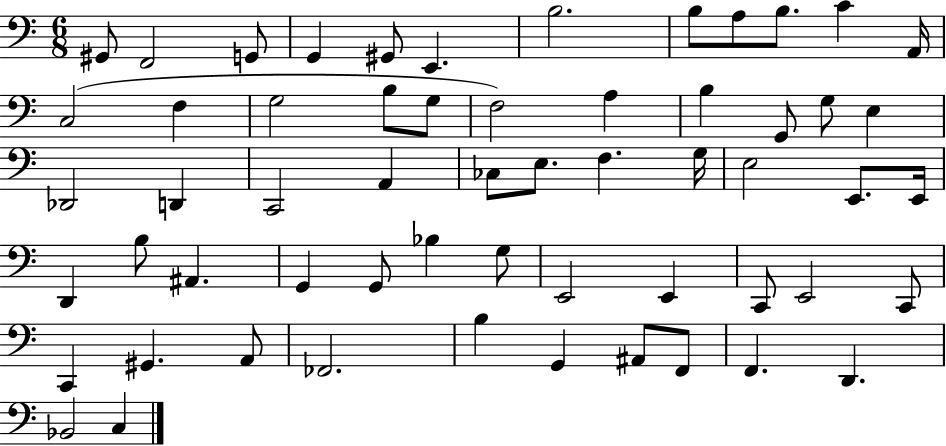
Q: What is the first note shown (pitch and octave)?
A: G#2